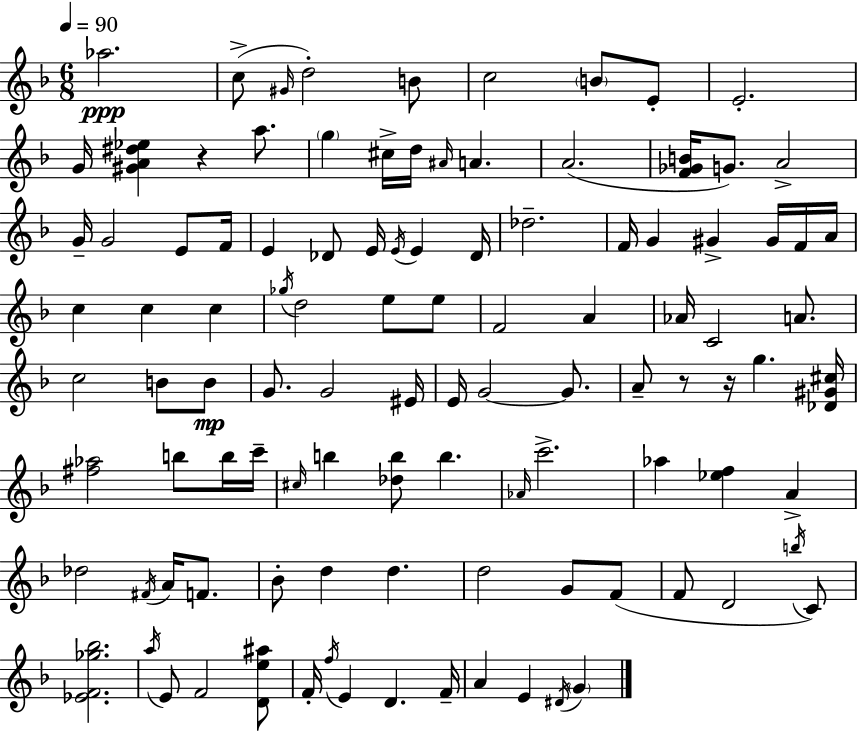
X:1
T:
M:6/8
L:1/8
Q:1/4=90
K:F
!ppp!_a6 | (!accent!c {^G/2} .d4) =B | c4 =B .E | .E6 |
G/2 [^GA^d_e]2 z2 a3/2 | g2 !accent!^c/2 d/2 {^A/2} =A3 | (A6 | [F_G=B]/2 =G3/2) !accent!A4 |
!tenuto!G/2 G4 E F/2 | E2 _D E/2 {/E/2} E2 _D/2 | !tenuto!_d6 | F/2 G2 !accent!^G2 ^G/2 F/2 A/2 |
c2 c2 c2 | {/_g/2} d4 e e | F4 A2 | _A/2 C4 =A3/2 |
c4 =B !mp!=B | G3/2 G4 ^E/2 | E/2 G4- G3/2 | !tenuto!A z z/2 g3 [_D^G^c]/2 |
[^f_a]4 =b =b/2 !tenuto!c'/2 | {^c/2} =b2 [_d=b] =b3 | {_A/2} !accent!c'6 | _a2 [_ef]2 !accent!=A2 |
_d4 {/^F/2} A/2 =F3/2 | .B d2 d3 | d4 G (F | F D4 {/=b/2} C) |
[_EF_gb]6 | {/a/2} E F4 [De^a] | .F/2 {/f/2} E2 D3 !tenuto!F/2 | A2 E2 {/^D/2} G2 |]